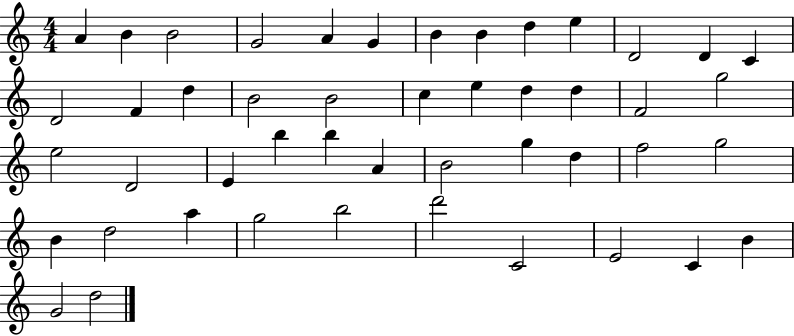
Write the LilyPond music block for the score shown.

{
  \clef treble
  \numericTimeSignature
  \time 4/4
  \key c \major
  a'4 b'4 b'2 | g'2 a'4 g'4 | b'4 b'4 d''4 e''4 | d'2 d'4 c'4 | \break d'2 f'4 d''4 | b'2 b'2 | c''4 e''4 d''4 d''4 | f'2 g''2 | \break e''2 d'2 | e'4 b''4 b''4 a'4 | b'2 g''4 d''4 | f''2 g''2 | \break b'4 d''2 a''4 | g''2 b''2 | d'''2 c'2 | e'2 c'4 b'4 | \break g'2 d''2 | \bar "|."
}